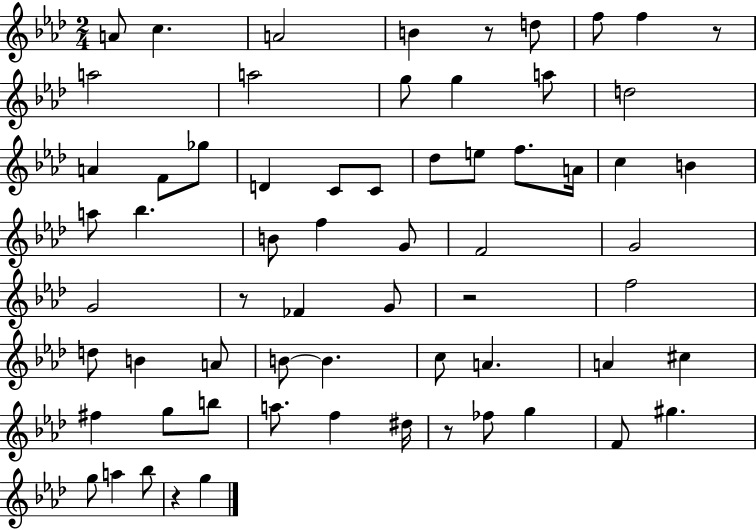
A4/e C5/q. A4/h B4/q R/e D5/e F5/e F5/q R/e A5/h A5/h G5/e G5/q A5/e D5/h A4/q F4/e Gb5/e D4/q C4/e C4/e Db5/e E5/e F5/e. A4/s C5/q B4/q A5/e Bb5/q. B4/e F5/q G4/e F4/h G4/h G4/h R/e Fb4/q G4/e R/h F5/h D5/e B4/q A4/e B4/e B4/q. C5/e A4/q. A4/q C#5/q F#5/q G5/e B5/e A5/e. F5/q D#5/s R/e Fb5/e G5/q F4/e G#5/q. G5/e A5/q Bb5/e R/q G5/q